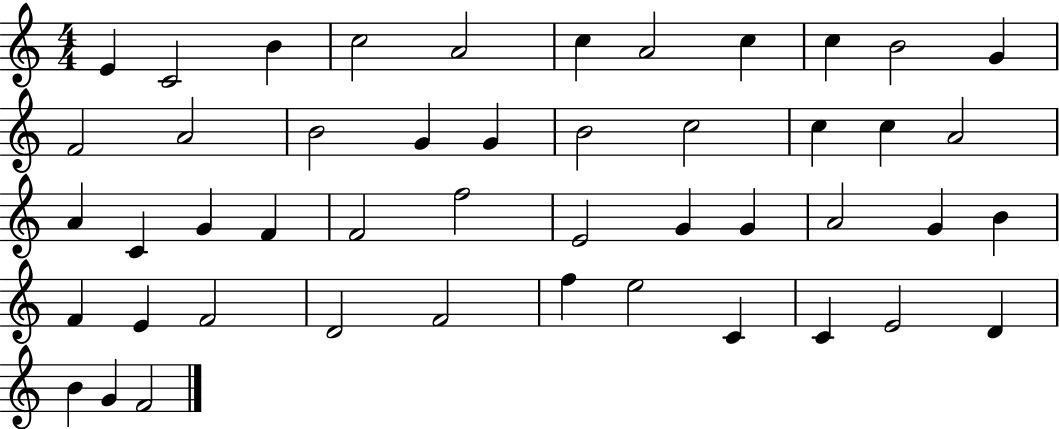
E4/q C4/h B4/q C5/h A4/h C5/q A4/h C5/q C5/q B4/h G4/q F4/h A4/h B4/h G4/q G4/q B4/h C5/h C5/q C5/q A4/h A4/q C4/q G4/q F4/q F4/h F5/h E4/h G4/q G4/q A4/h G4/q B4/q F4/q E4/q F4/h D4/h F4/h F5/q E5/h C4/q C4/q E4/h D4/q B4/q G4/q F4/h